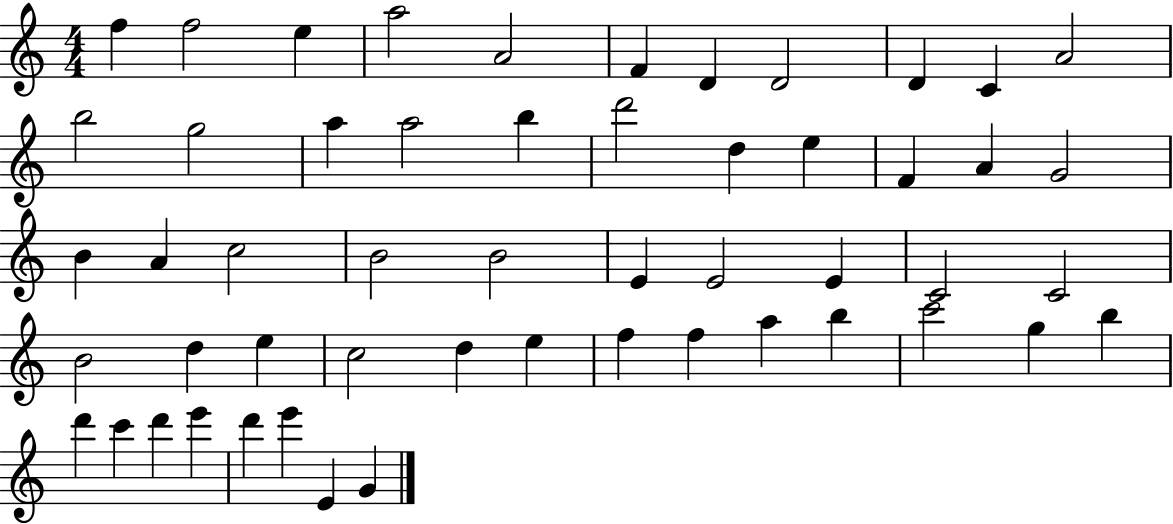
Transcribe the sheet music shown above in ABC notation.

X:1
T:
M:4/4
L:1/8
K:C
f2 f4 e2 | a4 A4 | F2 D2 D4 | D2 C2 A4 |
b4 g4 | a2 a4 b2 | d'4 d2 e2 | F2 A2 G4 |
B2 A2 c4 | B4 B4 | E2 E4 E2 | C4 C4 |
B4 d2 e2 | c4 d2 e2 | f2 f2 a2 b2 | c'4 g2 b2 |
d'2 c'2 d'2 e'2 | d'2 e'2 E2 G2 |]